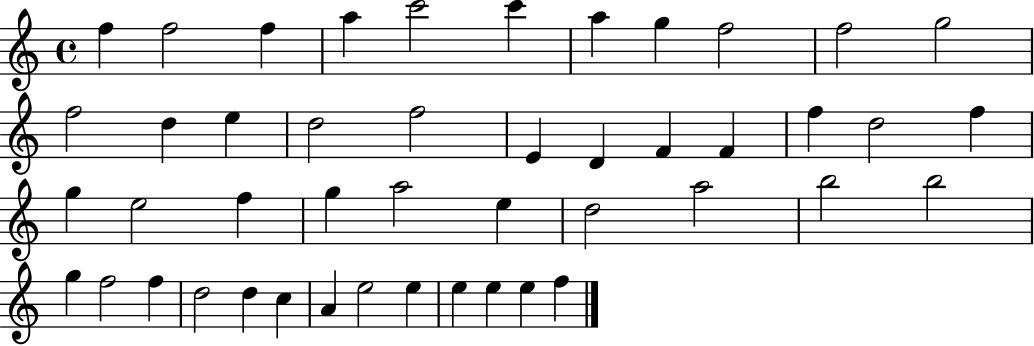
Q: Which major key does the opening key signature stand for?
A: C major